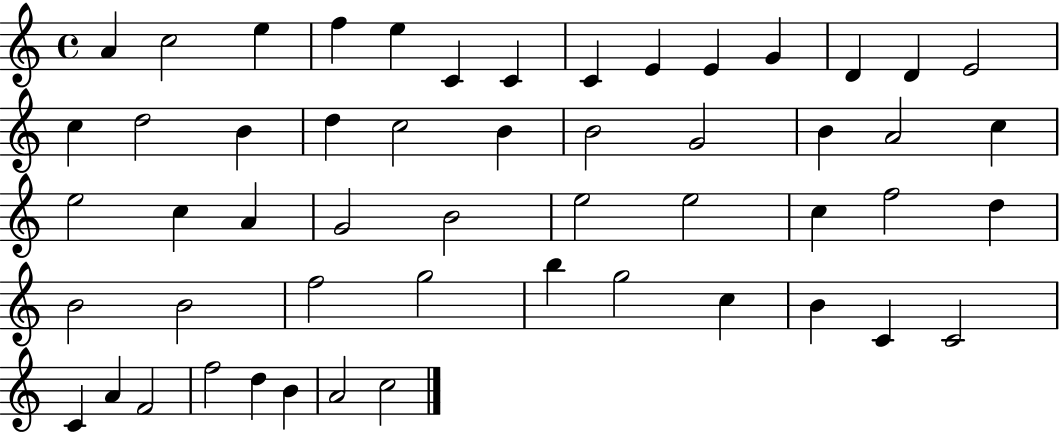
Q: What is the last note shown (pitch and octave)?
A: C5